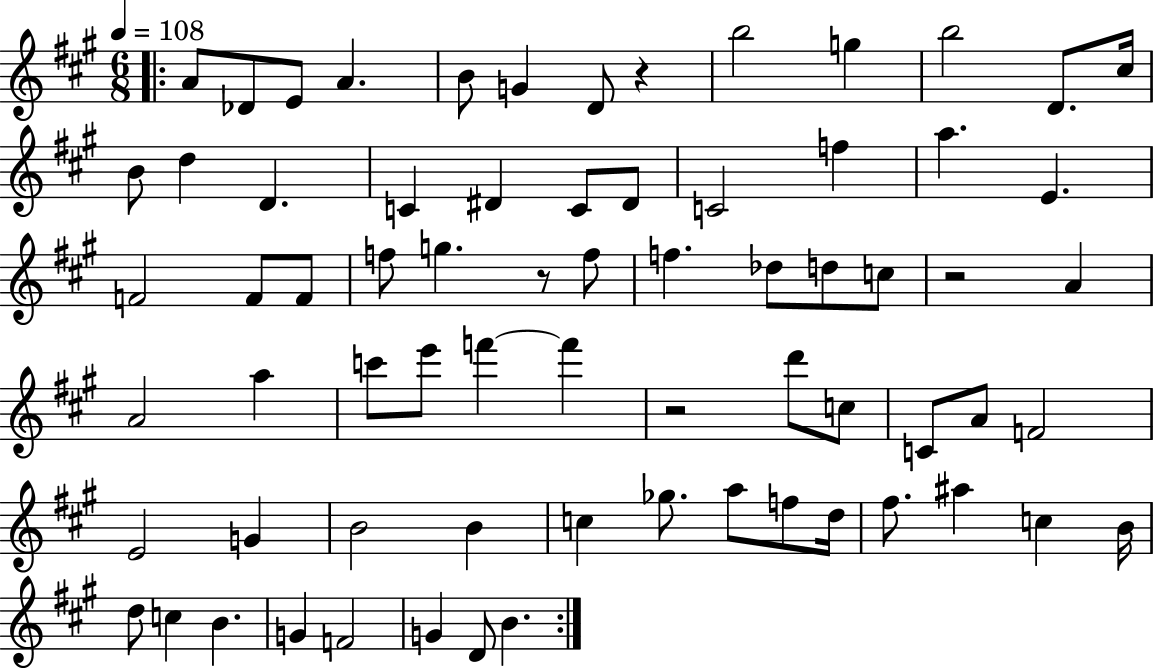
A4/e Db4/e E4/e A4/q. B4/e G4/q D4/e R/q B5/h G5/q B5/h D4/e. C#5/s B4/e D5/q D4/q. C4/q D#4/q C4/e D#4/e C4/h F5/q A5/q. E4/q. F4/h F4/e F4/e F5/e G5/q. R/e F5/e F5/q. Db5/e D5/e C5/e R/h A4/q A4/h A5/q C6/e E6/e F6/q F6/q R/h D6/e C5/e C4/e A4/e F4/h E4/h G4/q B4/h B4/q C5/q Gb5/e. A5/e F5/e D5/s F#5/e. A#5/q C5/q B4/s D5/e C5/q B4/q. G4/q F4/h G4/q D4/e B4/q.